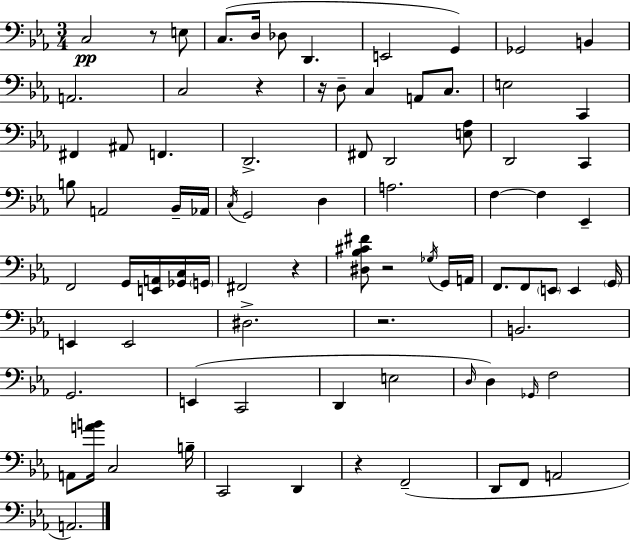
{
  \clef bass
  \numericTimeSignature
  \time 3/4
  \key c \minor
  c2\pp r8 e8 | c8.( d16 des8 d,4. | e,2 g,4) | ges,2 b,4 | \break a,2. | c2 r4 | r16 d8-- c4 a,8 c8. | e2 c,4 | \break fis,4 ais,8 f,4. | d,2.-> | fis,8 d,2 <e aes>8 | d,2 c,4 | \break b8 a,2 bes,16-- aes,16 | \acciaccatura { c16 } g,2 d4 | a2. | f4~ f4 ees,4-- | \break f,2 g,16 <e, a,>16 <ges, c>16 \parenthesize g,16 | fis,2 r4 | <dis bes cis' fis'>8 r2 \acciaccatura { ges16 } g,16 a,16 | f,8. f,8 \parenthesize e,8 e,4 \parenthesize g,16 | \break e,4 e,2 | dis2.-> | r2. | b,2. | \break g,2. | e,4( c,2 | d,4 e2 | \grace { d16 } d4) \grace { ges,16 } f2 | \break a,8 <a' b'>16 c2 b16-- | c,2 d,4 | r4 f,2--( | d,8 f,8 a,2 | \break a,2.) | \bar "|."
}